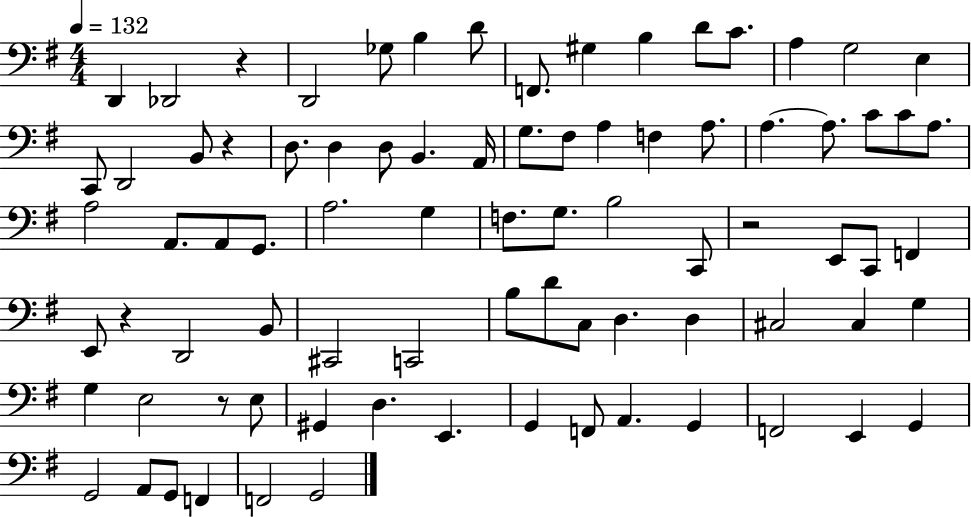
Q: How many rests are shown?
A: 5